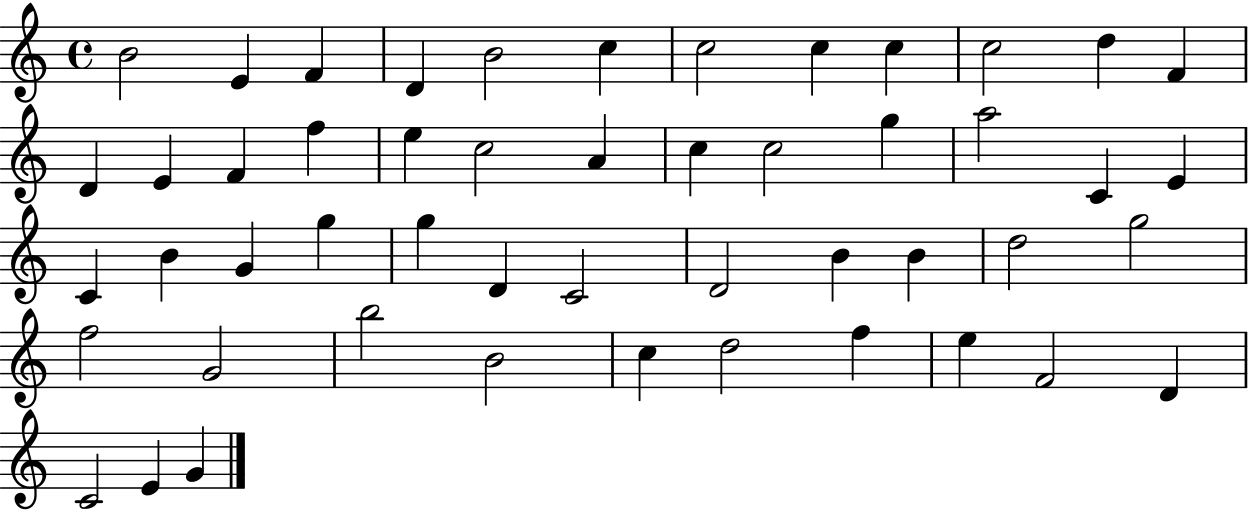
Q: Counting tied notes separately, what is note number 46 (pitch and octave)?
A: F4